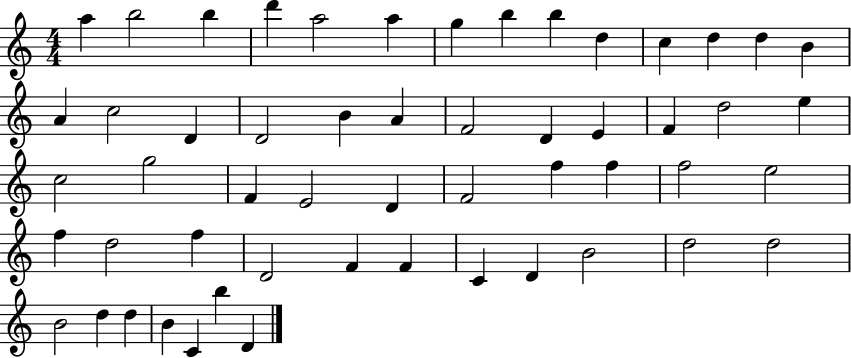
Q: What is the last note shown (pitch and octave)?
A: D4